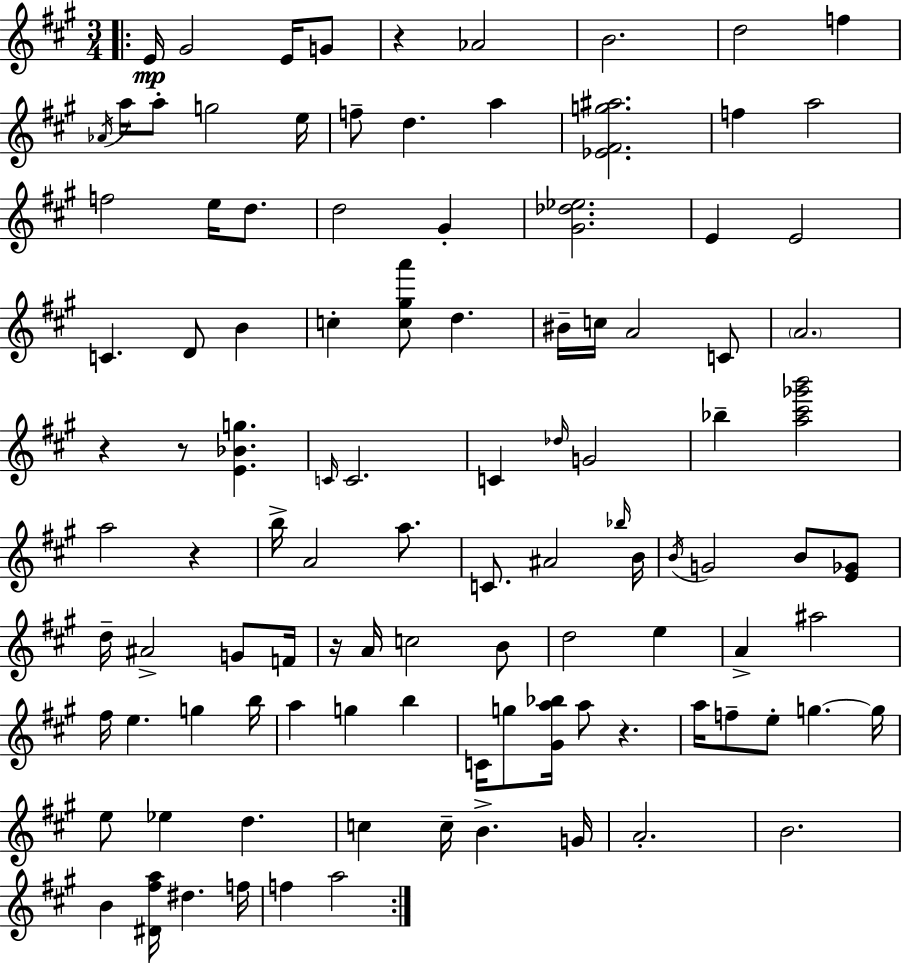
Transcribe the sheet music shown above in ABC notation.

X:1
T:
M:3/4
L:1/8
K:A
|: !mp!E/2 G4 E/2 =G | z2 _A4 | B6 | d4 =f2 |
{/_A/2} =a/2 .=a =g4 e/2 | !tenuto!=f d3 a2 | [_EF=g^a]6 | =f2 a4 |
=f4 e/2 d3/2 | d4 .G2 | [G_d_e]6 | E2 E4 |
=C3 D B2 | .=c2 [=cga'] d3 | !tenuto!^B/2 =c/2 A4 =C | A6 |
z2 z [E_B=g]3 | {=C/2} =C6 | =C2 {_d/2} =G4 | !tenuto!_b2 [ac'_g'=b']4 |
a4 z2 | !accent!b/2 A4 a3/2 | =C3/2 ^A4 {_b/2} =B/2 | {/B/2} =G4 B [E_G] |
!tenuto!d/2 !accent!^A4 =G =F/2 | z/2 A/2 =c4 B | d4 e2 | !accent!A2 ^a4 |
f/2 e3 =g2 b/2 | a2 =g2 b2 | =C/2 =g [^Ga_b]/2 a z3 | a/2 !tenuto!=f .e =g3- =g/2 |
e _e2 d3 | =c2 !tenuto!=c/2 !accent!B3 =G/2 | .A6 | B6 |
B2 [^Dfa]/2 ^d3 =f/2 | =f2 a4 :|